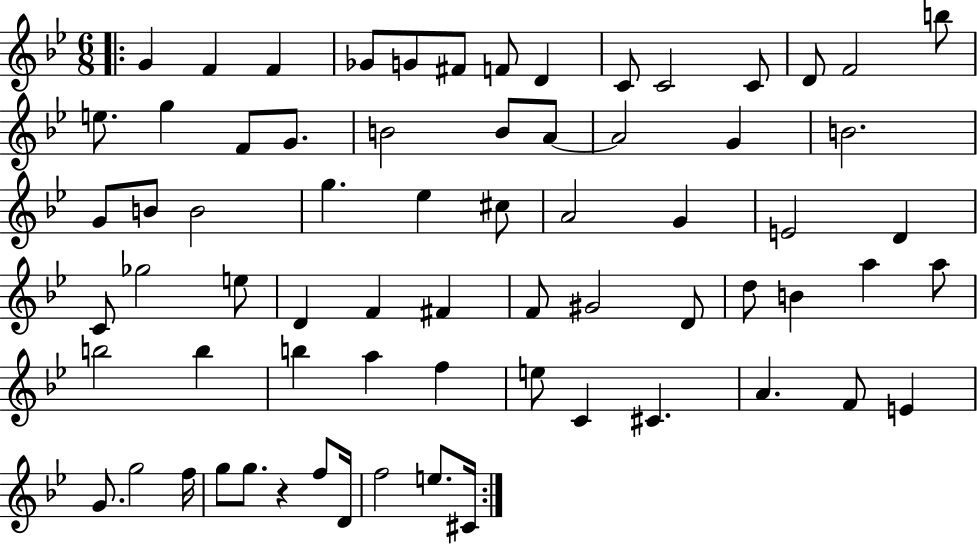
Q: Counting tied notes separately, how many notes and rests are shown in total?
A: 69